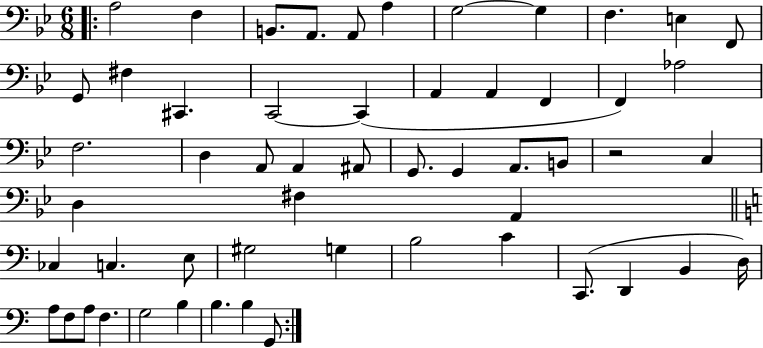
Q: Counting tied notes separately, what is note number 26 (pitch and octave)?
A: A#2